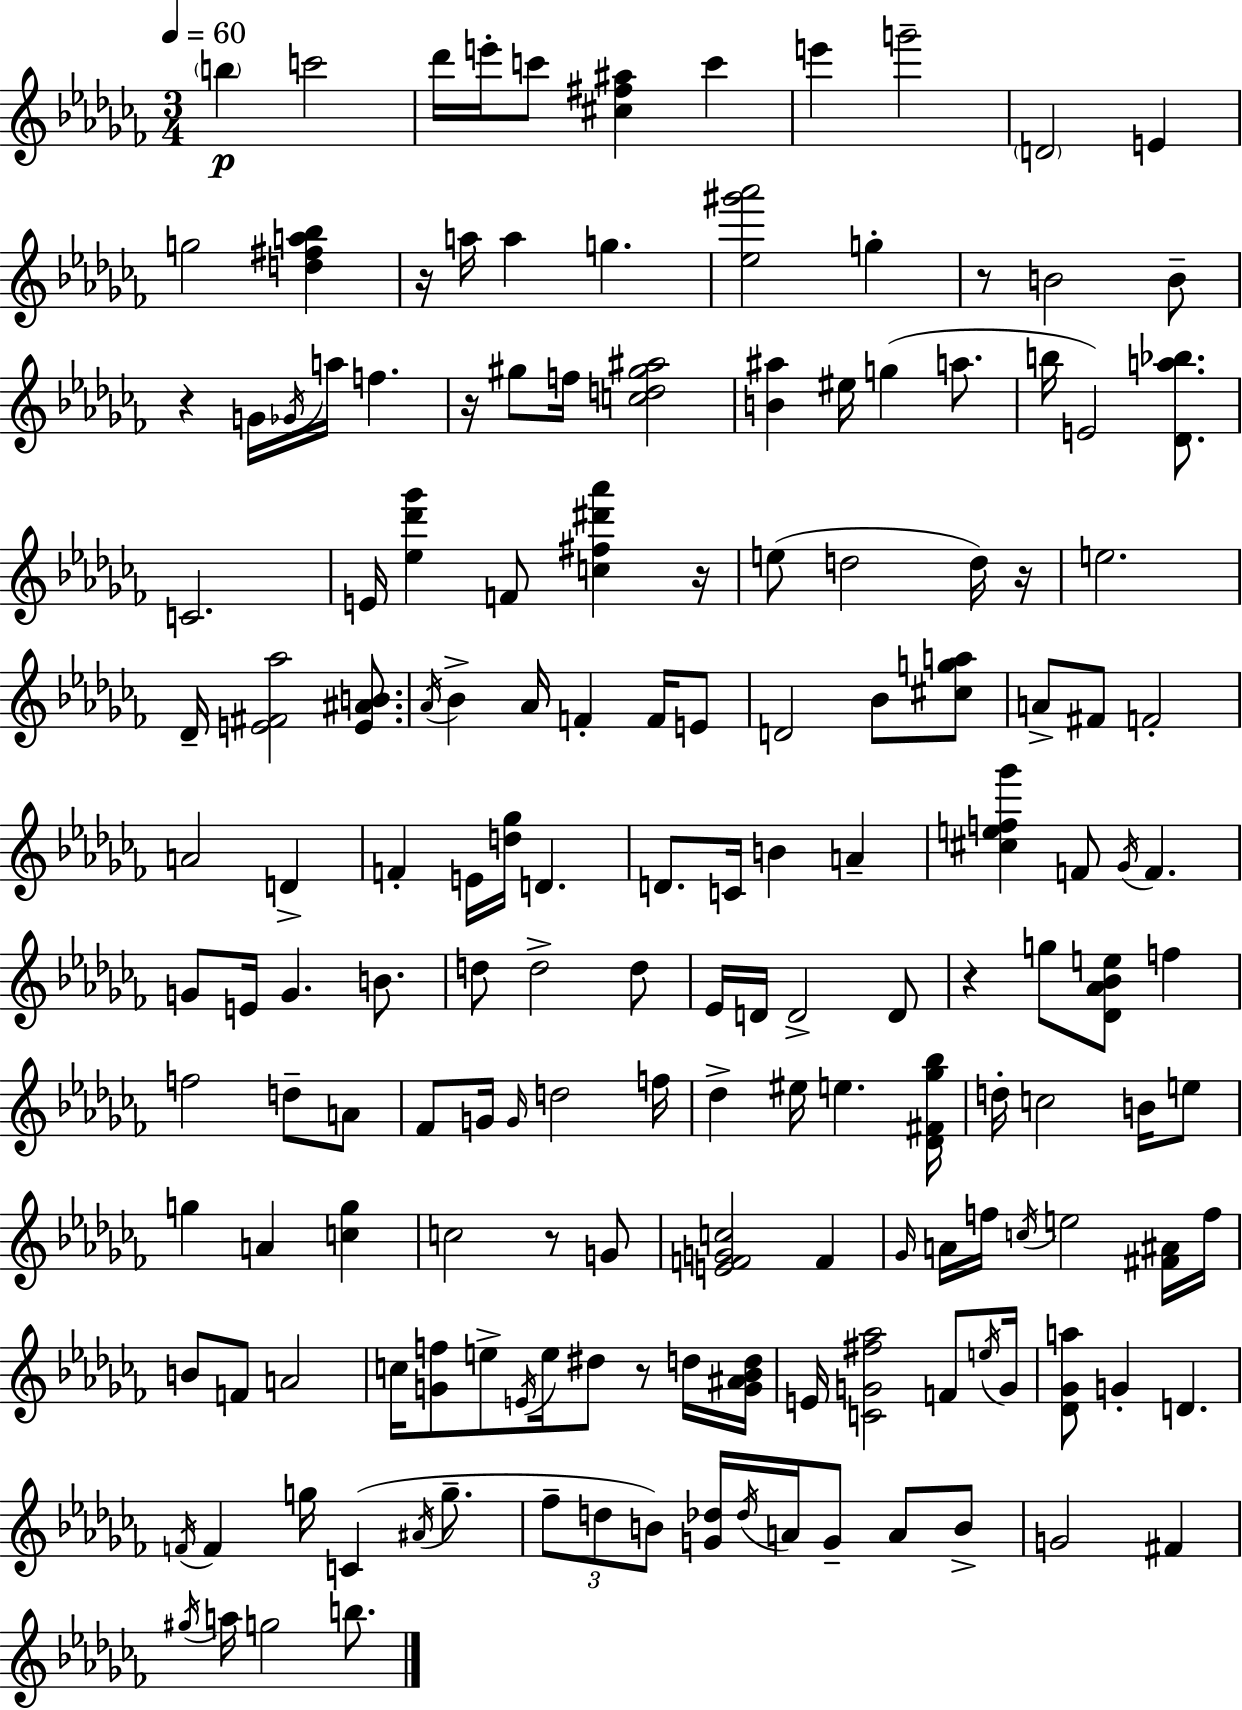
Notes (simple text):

B5/q C6/h Db6/s E6/s C6/e [C#5,F#5,A#5]/q C6/q E6/q G6/h D4/h E4/q G5/h [D5,F#5,A5,Bb5]/q R/s A5/s A5/q G5/q. [Eb5,G#6,Ab6]/h G5/q R/e B4/h B4/e R/q G4/s {Gb4/s} A5/s F5/q. R/s G#5/e F5/s [C5,D5,G#5,A#5]/h [B4,A#5]/q E#5/s G5/q A5/e. B5/s E4/h [Db4,A5,Bb5]/e. C4/h. E4/s [Eb5,Db6,Gb6]/q F4/e [C5,F#5,D#6,Ab6]/q R/s E5/e D5/h D5/s R/s E5/h. Db4/s [E4,F#4,Ab5]/h [E4,A#4,B4]/e. {Ab4/s} Bb4/q Ab4/s F4/q F4/s E4/e D4/h Bb4/e [C#5,G5,A5]/e A4/e F#4/e F4/h A4/h D4/q F4/q E4/s [D5,Gb5]/s D4/q. D4/e. C4/s B4/q A4/q [C#5,E5,F5,Gb6]/q F4/e {Gb4/s} F4/q. G4/e E4/s G4/q. B4/e. D5/e D5/h D5/e Eb4/s D4/s D4/h D4/e R/q G5/e [Db4,Ab4,Bb4,E5]/e F5/q F5/h D5/e A4/e Fb4/e G4/s {G4/s} D5/h F5/s Db5/q E#5/s E5/q. [Db4,F#4,Gb5,Bb5]/s D5/s C5/h B4/s E5/e G5/q A4/q [C5,G5]/q C5/h R/e G4/e [E4,F4,G4,C5]/h F4/q {Gb4/s} A4/s F5/s {C5/s} E5/h [F#4,A#4]/s F5/s B4/e F4/e A4/h C5/s [G4,F5]/e E5/e {E4/s} E5/s D#5/e R/e D5/s [G4,A#4,Bb4,D5]/s E4/s [C4,G4,F#5,Ab5]/h F4/e {E5/s} G4/s [Db4,Gb4,A5]/e G4/q D4/q. {F4/s} F4/q G5/s C4/q {A#4/s} G5/e. 3(Fb5/e D5/e B4/e) [G4,Db5]/s {Db5/s} A4/s G4/e A4/e B4/e G4/h F#4/q {G#5/s} A5/s G5/h B5/e.